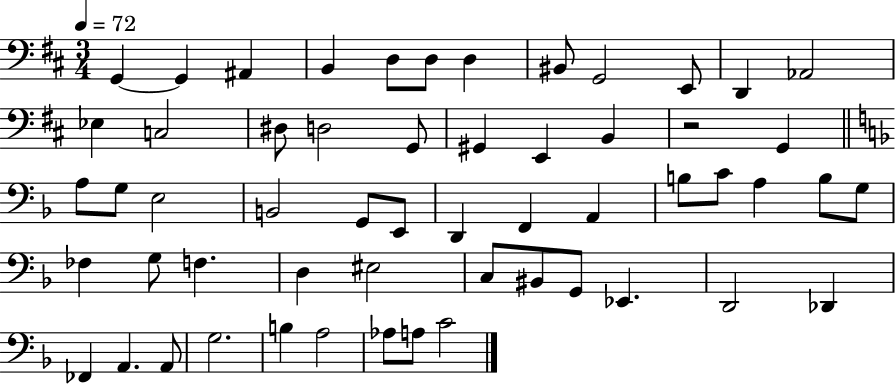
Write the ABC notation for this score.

X:1
T:
M:3/4
L:1/8
Q:1/4=72
K:D clef=bass
G,,2- G,,2 ^A,,2 | B,,2 D, D, D,2 | ^B,, G,,4 E,, | D,,2 _A,,4 |
_E,2 =C,4 | ^D, =D,4 G,, | ^G,,2 E,,2 B,,2 | z4 G,,2 ||
K:F clef=bass
A, G, E,4 | =B,,4 G,, E,, | D,,2 F,,2 A,,2 | =B, C A,2 =B, G, |
_F,2 G, =F,3 | D,2 ^E,4 | C, ^B,, G,, _E,,3 | D,,4 _D,,2 |
_F,,2 A,,3 A,, | G,6 | =B,2 A,4 | _A, =A, C4 |]